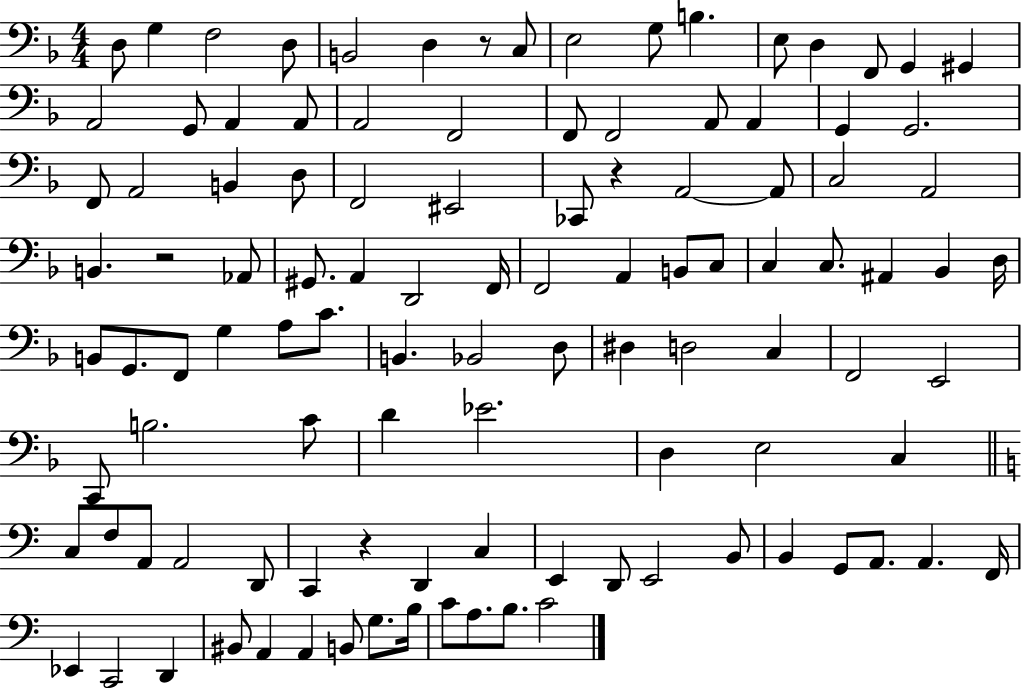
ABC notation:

X:1
T:
M:4/4
L:1/8
K:F clef=bass
D, G,2 F,4 D, | =B,,4 D,2 z C, | E,4 G, =B,3 | E, D,2 F,, G,,2 ^G,,2 |
A,,4 G,, A,,2 A,, | A,,4 F,,4 | F,, F,,4 A,, A,,2 | G,,2 G,,6 |
F,, A,,4 =B,,2 D, | F,,4 ^E,,4 | _C,, z2 A,,4- A,, | C,4 A,,4 |
=B,,3 z4 _A,, | ^G,,3/2 A,,2 D,,4 F,,/2 | F,,4 A,,2 =B,, C, | C,2 C,3/2 ^A,,2 B,,2 D,/2 |
=B,, G,,3/2 F,, G,2 A, C3/2 | =B,,3 _B,,4 D, | ^D,2 =D,4 C,2 | F,,4 E,,4 |
C,, =B,6 C | D2 _E6 | D,2 E,4 C,2 ||
K:C clef=bass
C, F, A,, A,,4 D,, | C,,2 z2 D,,2 C,2 | E,,2 D,, E,,4 B,, | B,,2 G,, A,,3/2 A,,3 F,,/2 |
_E,,2 C,,4 D,,2 | ^B,, A,,2 A,,2 =B,, G,3/2 =B,/2 | C A,3/2 B,3/2 C4 |]